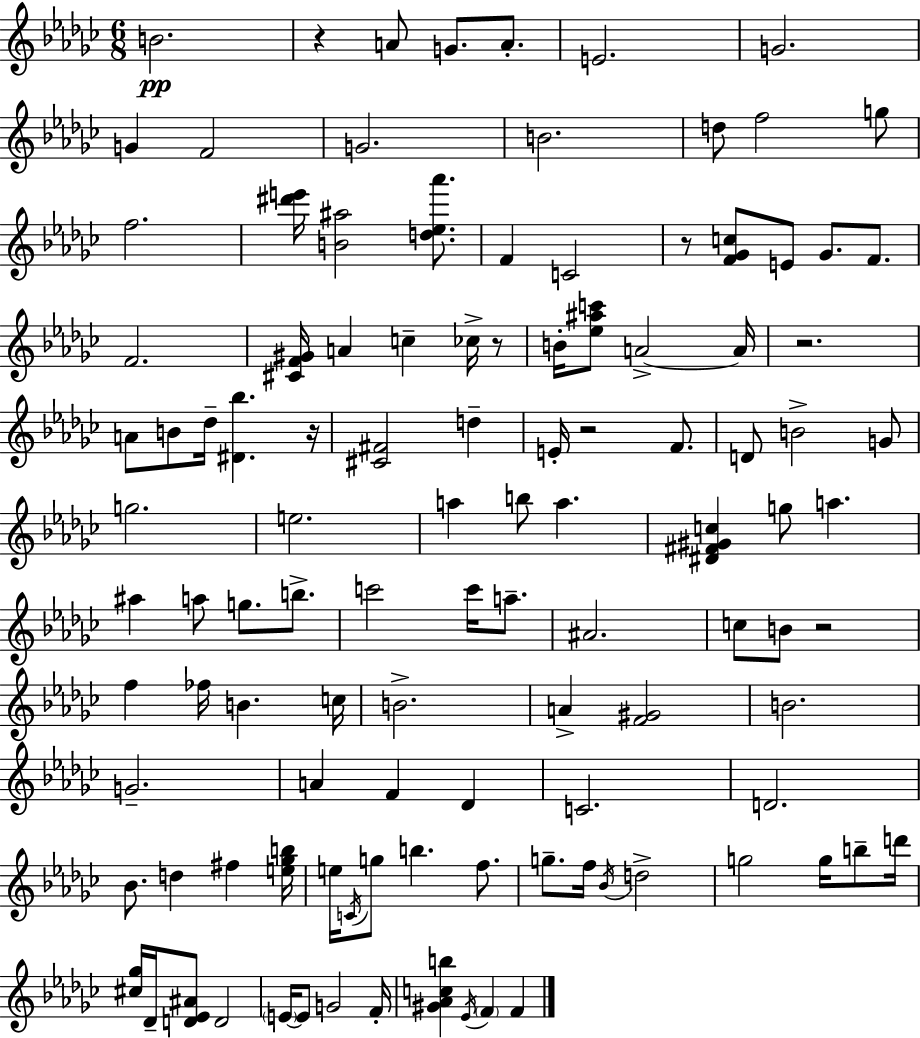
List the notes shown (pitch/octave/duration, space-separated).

B4/h. R/q A4/e G4/e. A4/e. E4/h. G4/h. G4/q F4/h G4/h. B4/h. D5/e F5/h G5/e F5/h. [D#6,E6]/s [B4,A#5]/h [D5,Eb5,Ab6]/e. F4/q C4/h R/e [F4,Gb4,C5]/e E4/e Gb4/e. F4/e. F4/h. [C#4,F4,G#4]/s A4/q C5/q Cb5/s R/e B4/s [Eb5,A#5,C6]/e A4/h A4/s R/h. A4/e B4/e Db5/s [D#4,Bb5]/q. R/s [C#4,F#4]/h D5/q E4/s R/h F4/e. D4/e B4/h G4/e G5/h. E5/h. A5/q B5/e A5/q. [D#4,F#4,G#4,C5]/q G5/e A5/q. A#5/q A5/e G5/e. B5/e. C6/h C6/s A5/e. A#4/h. C5/e B4/e R/h F5/q Fb5/s B4/q. C5/s B4/h. A4/q [F4,G#4]/h B4/h. G4/h. A4/q F4/q Db4/q C4/h. D4/h. Bb4/e. D5/q F#5/q [E5,Gb5,B5]/s E5/s {C4/s} G5/e B5/q. F5/e. G5/e. F5/s {Bb4/s} D5/h G5/h G5/s B5/e D6/s [C#5,Gb5]/s Db4/s [D4,Eb4,A#4]/e D4/h E4/s E4/e G4/h F4/s [G#4,Ab4,C5,B5]/q {Eb4/s} F4/q F4/q